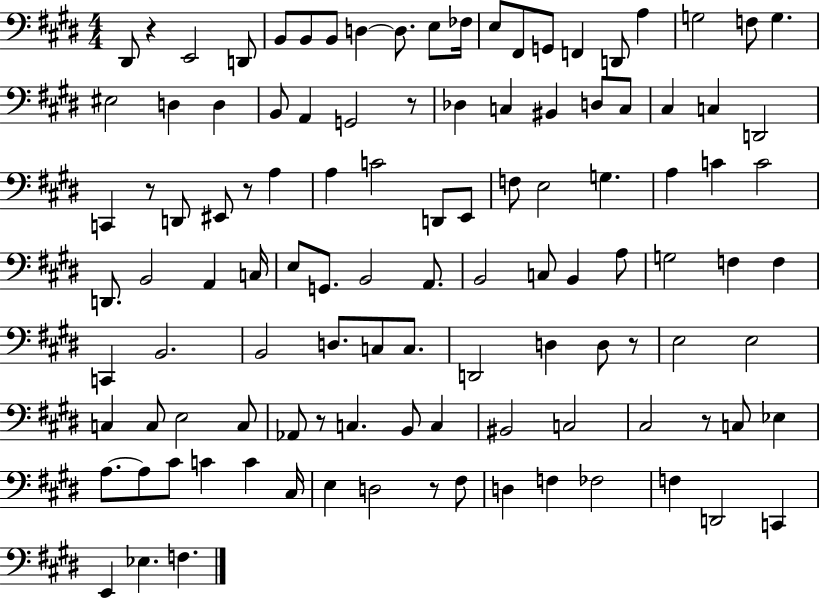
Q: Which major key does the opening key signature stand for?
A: E major